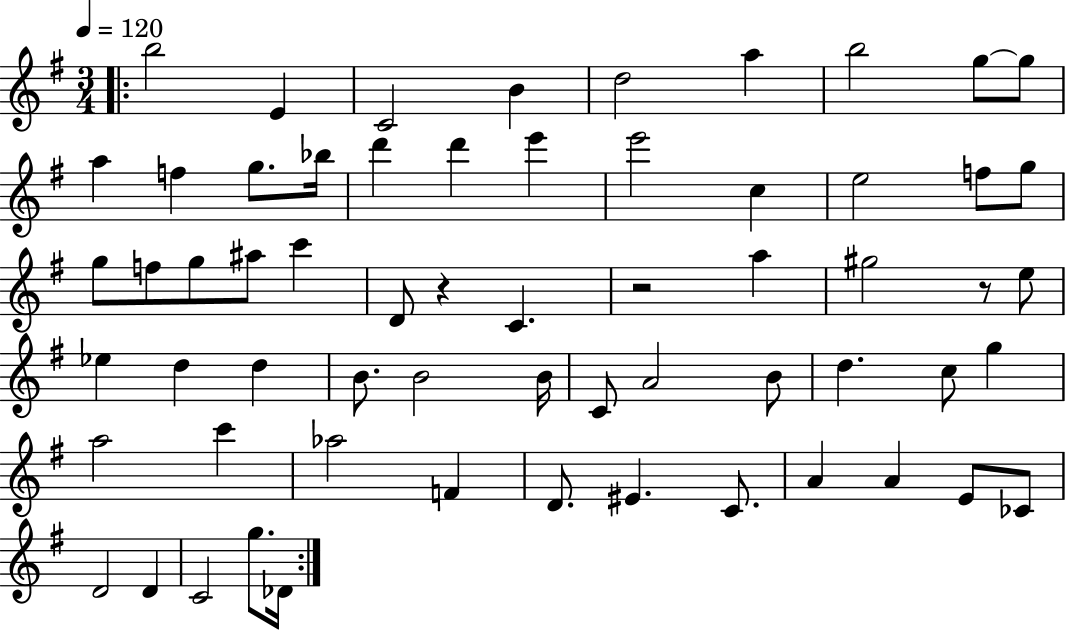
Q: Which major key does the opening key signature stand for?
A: G major